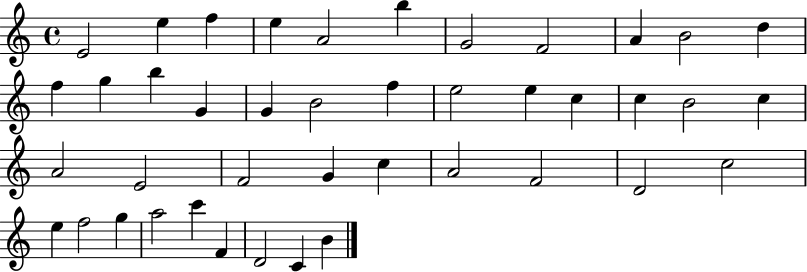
X:1
T:
M:C
L:1/8
K:C
E4 e2 f2 | e2 A4 b2 | G4 F4 | A2 B4 d2 |
f2 g2 b2 G2 | G2 B4 f2 | e4 e2 c2 | c2 B4 c2 |
A4 E4 | F4 G2 c2 | A4 F4 | D4 c4 |
e2 f4 g2 | a4 c'2 F2 | D4 C2 B2 |]